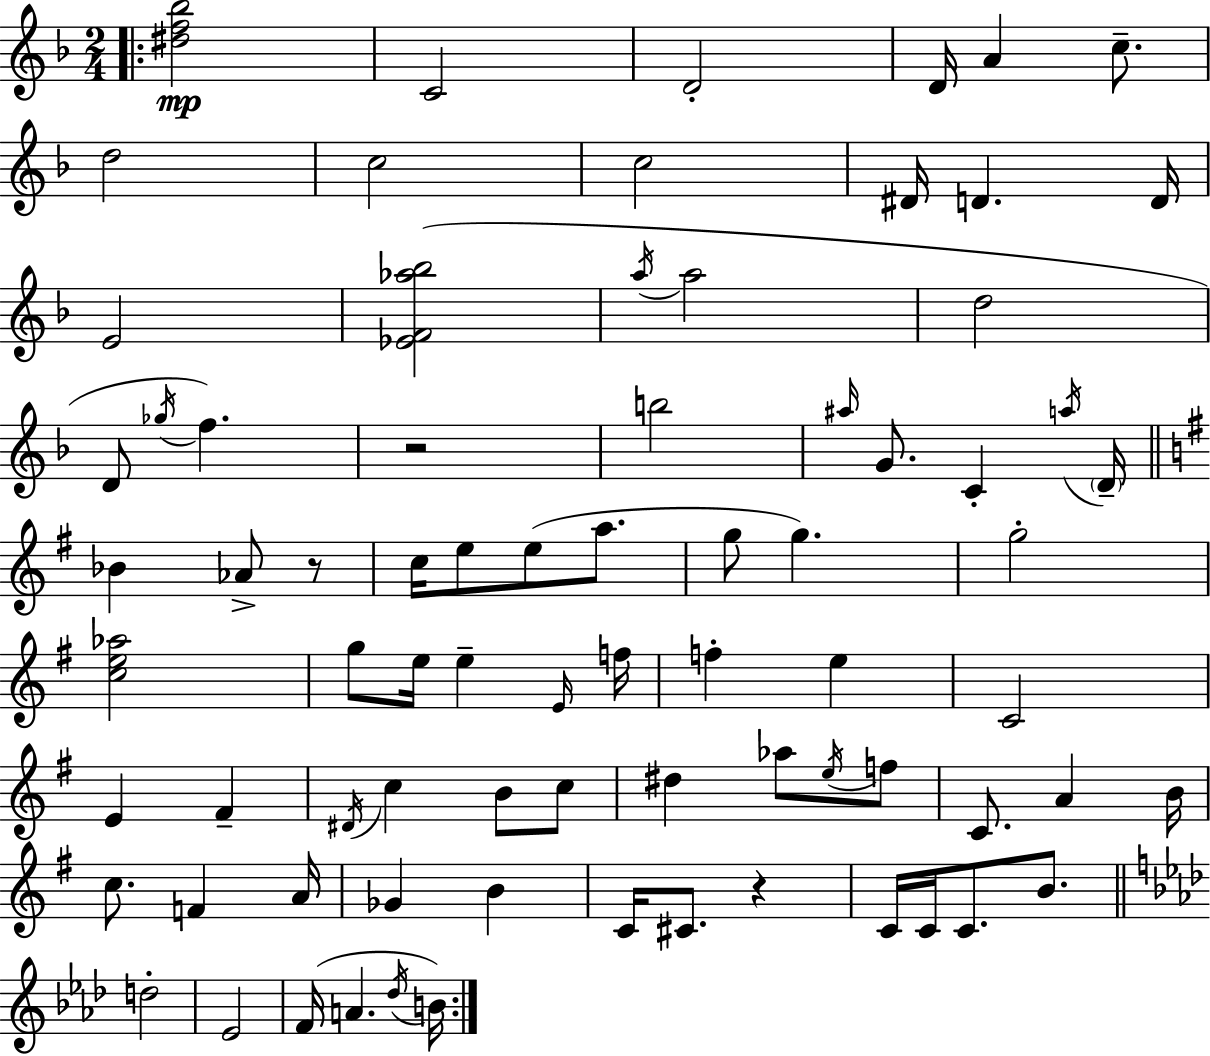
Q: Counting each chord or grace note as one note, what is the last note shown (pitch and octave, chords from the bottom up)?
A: B4